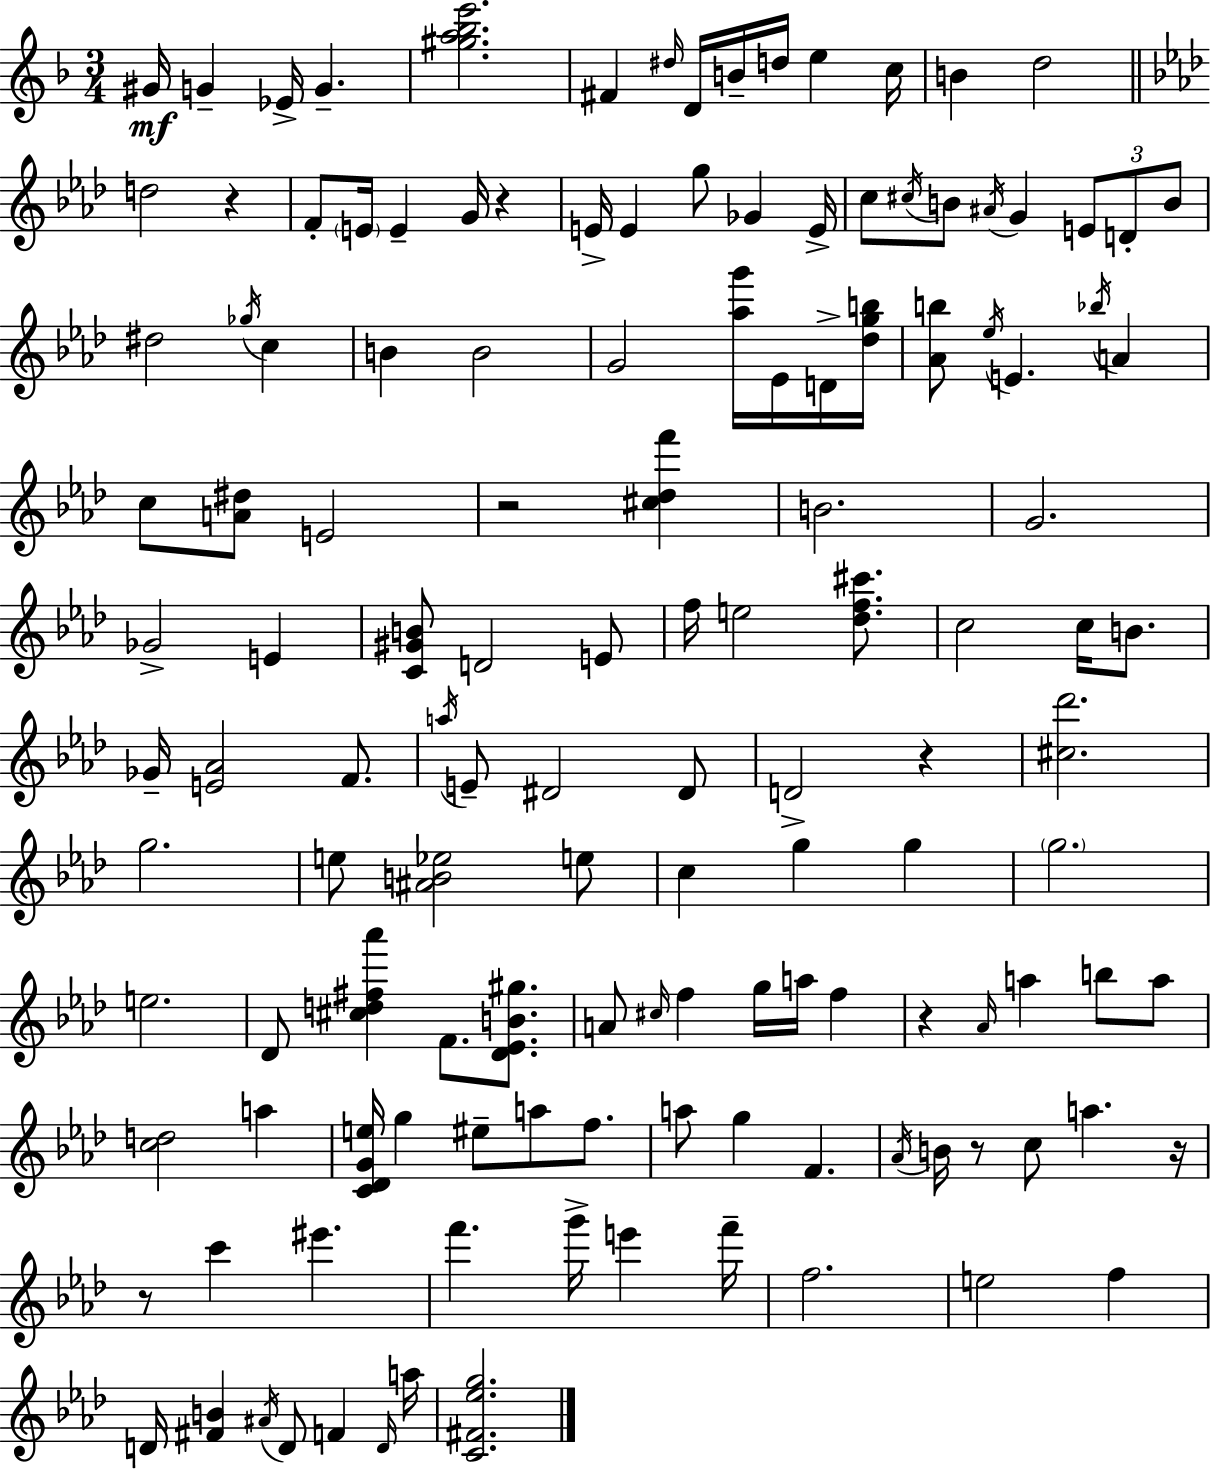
G#4/s G4/q Eb4/s G4/q. [G#5,A5,Bb5,E6]/h. F#4/q {D#5/s} D4/s B4/s D5/s E5/q C5/s B4/q D5/h D5/h R/q F4/e E4/s E4/q G4/s R/q E4/s E4/q G5/e Gb4/q E4/s C5/e {C#5/s} B4/e {A#4/s} G4/q 3(E4/e D4/e B4/e) D#5/h {Gb5/s} C5/q B4/q B4/h G4/h [Ab5,G6]/s Eb4/s D4/s [Db5,G5,B5]/s [Ab4,B5]/e {Eb5/s} E4/q. {Bb5/s} A4/q C5/e [A4,D#5]/e E4/h R/h [C#5,Db5,F6]/q B4/h. G4/h. Gb4/h E4/q [C4,G#4,B4]/e D4/h E4/e F5/s E5/h [Db5,F5,C#6]/e. C5/h C5/s B4/e. Gb4/s [E4,Ab4]/h F4/e. {A5/s} E4/e D#4/h D#4/e D4/h R/q [C#5,Db6]/h. G5/h. E5/e [A#4,B4,Eb5]/h E5/e C5/q G5/q G5/q G5/h. E5/h. Db4/e [C#5,D5,F#5,Ab6]/q F4/e. [Db4,Eb4,B4,G#5]/e. A4/e {C#5/s} F5/q G5/s A5/s F5/q R/q {Ab4/s} A5/q B5/e A5/e [C5,D5]/h A5/q [C4,Db4,G4,E5]/s G5/q E#5/e A5/e F5/e. A5/e G5/q F4/q. {Ab4/s} B4/s R/e C5/e A5/q. R/s R/e C6/q E#6/q. F6/q. G6/s E6/q F6/s F5/h. E5/h F5/q D4/s [F#4,B4]/q {A#4/s} D4/e F4/q {D4/s} A5/s [C4,F#4,Eb5,G5]/h.